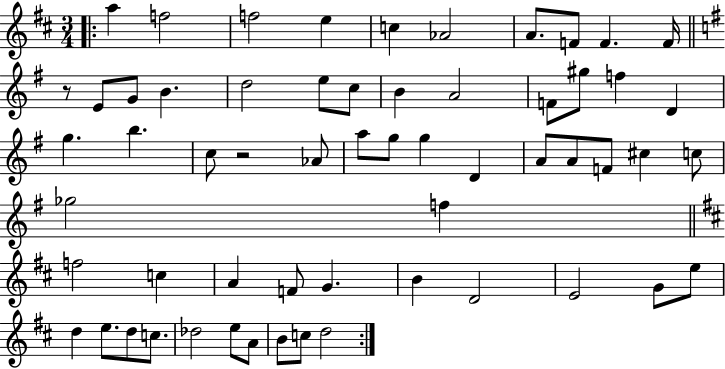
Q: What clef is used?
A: treble